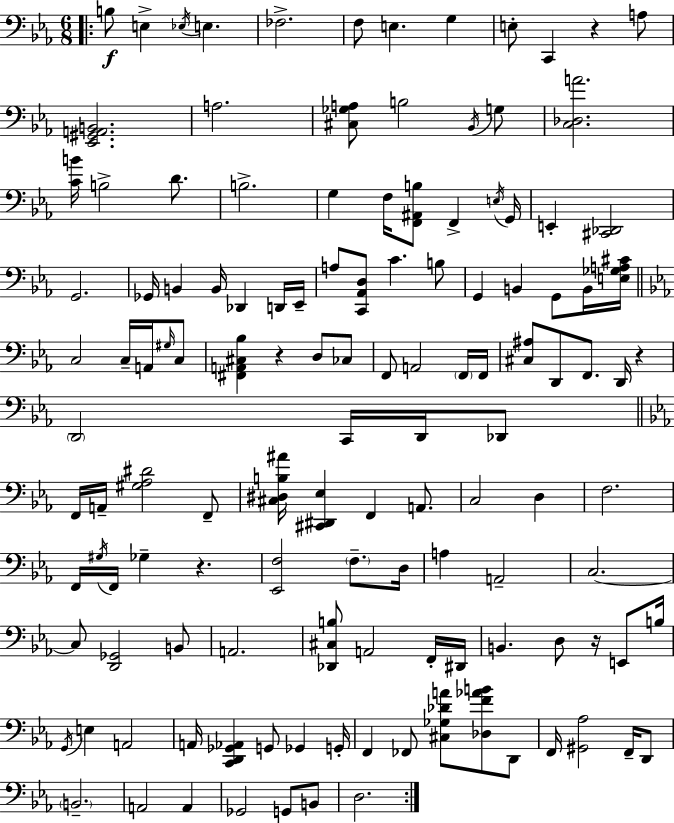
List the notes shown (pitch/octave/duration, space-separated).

B3/e E3/q {Eb3/s} E3/q. Fb3/h. F3/e E3/q. G3/q E3/e C2/q R/q A3/e [Eb2,G#2,A2,B2]/h. A3/h. [C#3,Gb3,A3]/e B3/h {Bb2/s} G3/e [C3,Db3,A4]/h. [C4,B4]/s B3/h D4/e. B3/h. G3/q F3/s [F2,A#2,B3]/e F2/q {E3/s} G2/s E2/q [C#2,Db2]/h G2/h. Gb2/s B2/q B2/s Db2/q D2/s Eb2/s A3/e [C2,Ab2,D3]/e C4/q. B3/e G2/q B2/q G2/e B2/s [E3,Gb3,A3,C#4]/s C3/h C3/s A2/s {G#3/s} C3/e [F#2,A2,C#3,Bb3]/q R/q D3/e Cb3/e F2/e A2/h F2/s F2/s [C#3,A#3]/e D2/e F2/e. D2/s R/q D2/h C2/s D2/s Db2/e F2/s A2/s [G#3,Ab3,D#4]/h F2/e [C#3,D#3,B3,A#4]/s [C#2,D#2,Eb3]/q F2/q A2/e. C3/h D3/q F3/h. F2/s {G#3/s} F2/s Gb3/q R/q. [Eb2,F3]/h F3/e. D3/s A3/q A2/h C3/h. C3/e [D2,Gb2]/h B2/e A2/h. [Db2,C#3,B3]/e A2/h F2/s D#2/s B2/q. D3/e R/s E2/e B3/s {G2/s} E3/q A2/h A2/s [C2,D2,Gb2,Ab2]/q G2/e Gb2/q G2/s F2/q Fb2/e [C#3,Gb3,Db4,A4]/e [Db3,F4,Ab4,B4]/e D2/e F2/s [G#2,Ab3]/h F2/s D2/e B2/h. A2/h A2/q Gb2/h G2/e B2/e D3/h.